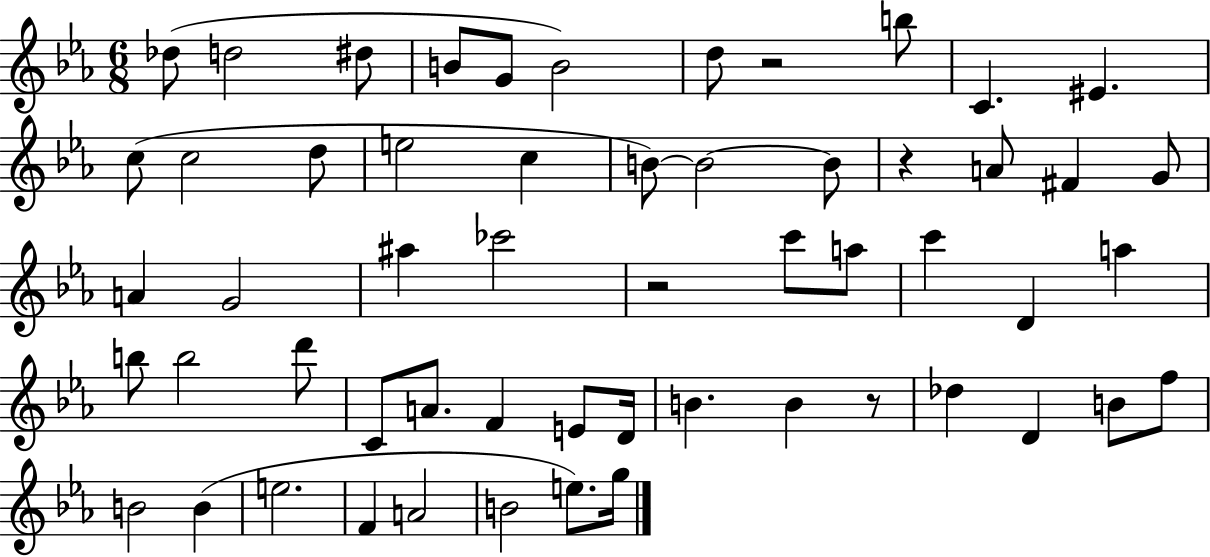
X:1
T:
M:6/8
L:1/8
K:Eb
(_d =d4 ^d | =B G =B4) | d z4 =b | C3 ^E3 |
(c c4 d | =e4 c2 | =B-) =B4- =B | z2 =A ^F2 G |
=A2 G4 | ^a2 _c'4 | z4 c' =a | c'2 D2 =a2 |
=b =b4 d' | C =A3/2 F2 =E D/2 | =B3 =B2 z | _d2 =D2 =B f |
=B4 (=B2 | =e6 | F2 =A4 | =B4 =e3/2) g/2 |]